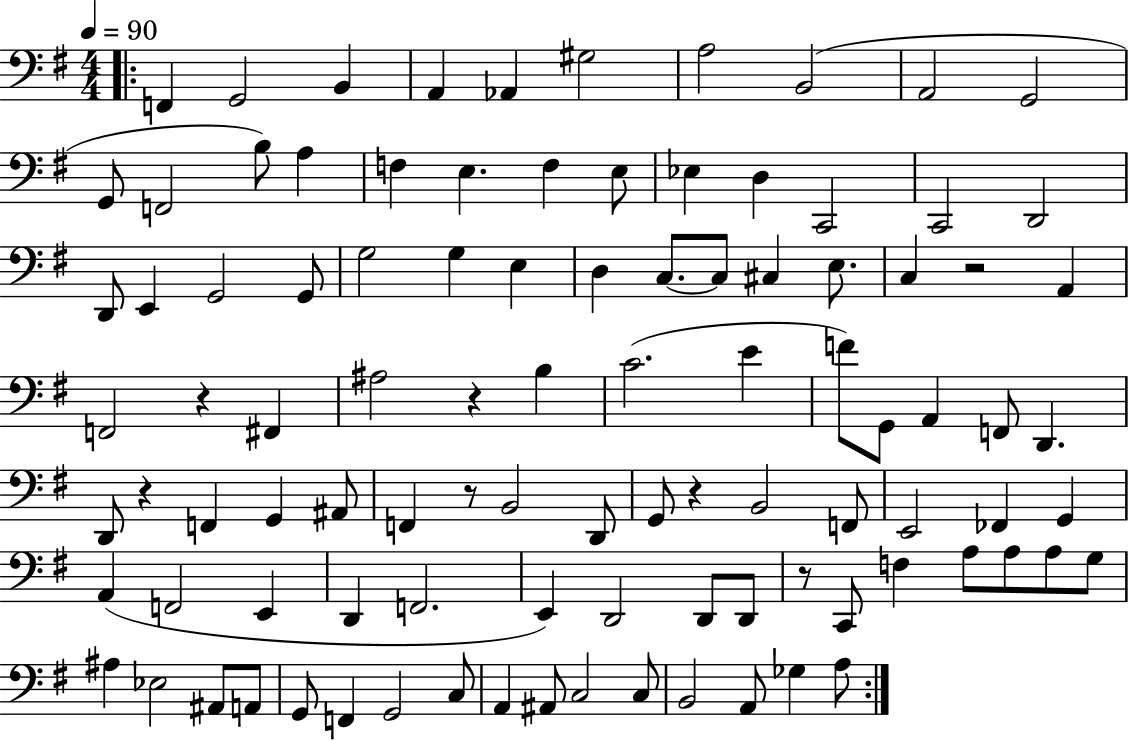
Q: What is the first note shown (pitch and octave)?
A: F2